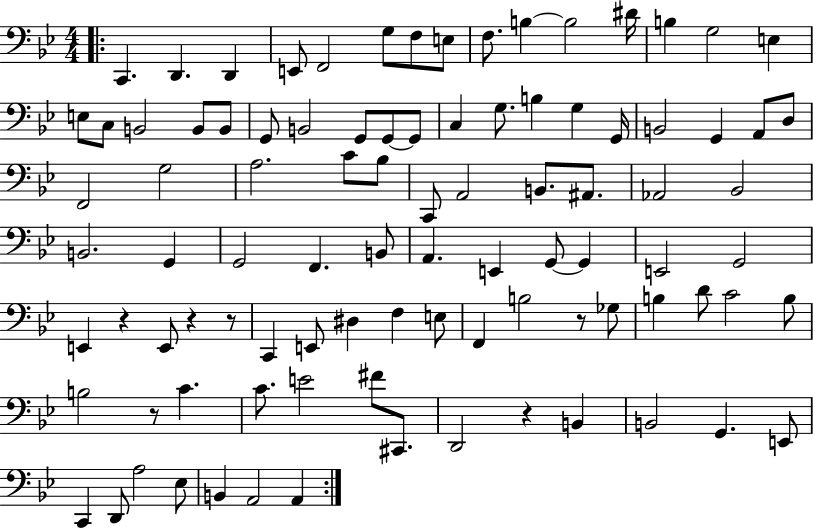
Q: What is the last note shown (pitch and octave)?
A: A2